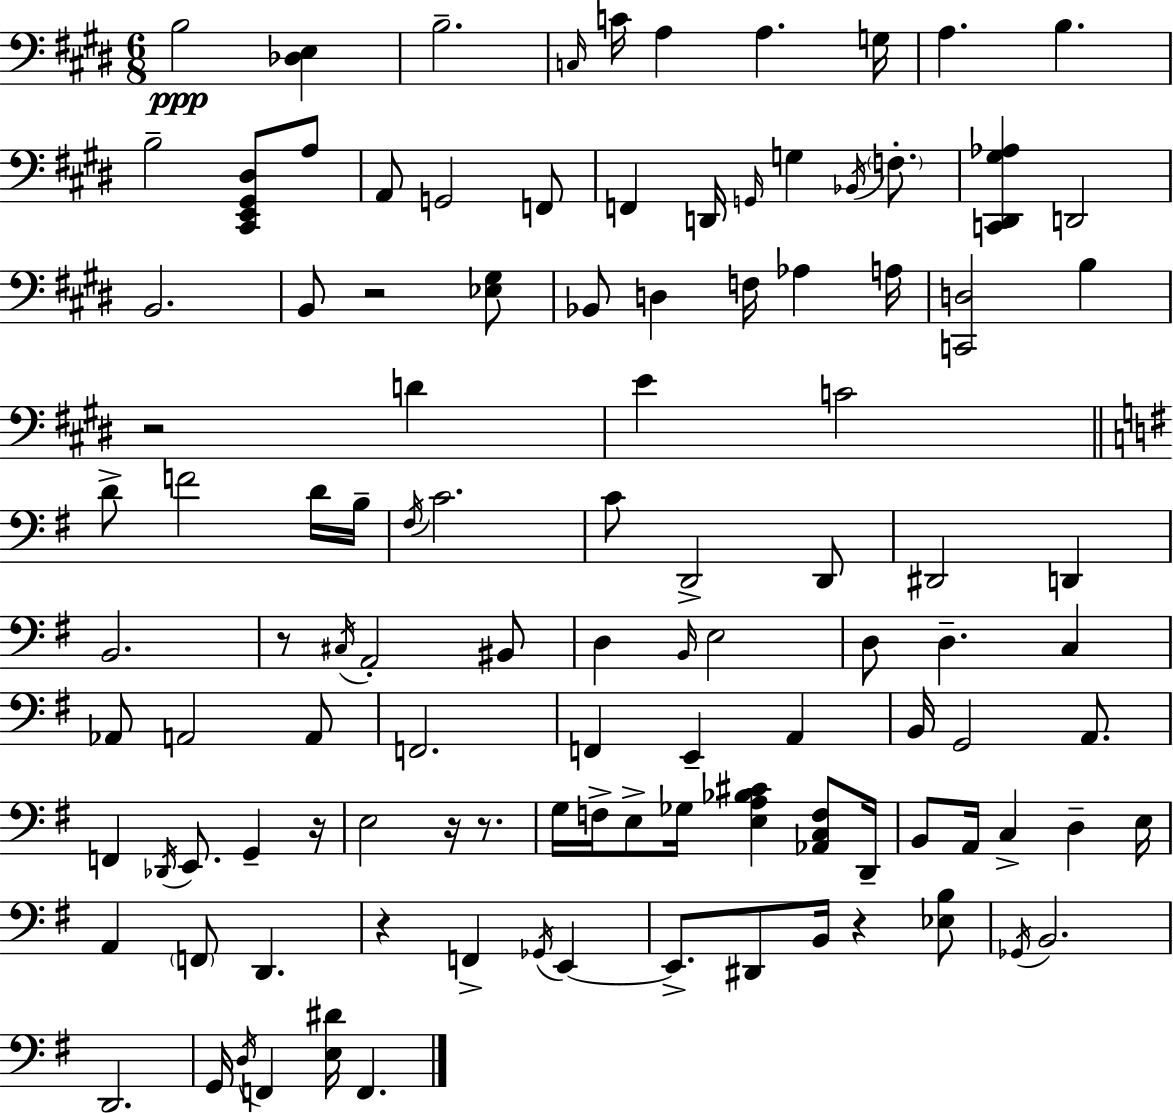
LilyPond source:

{
  \clef bass
  \numericTimeSignature
  \time 6/8
  \key e \major
  b2\ppp <des e>4 | b2.-- | \grace { c16 } c'16 a4 a4. g16 | a4. b4. | \break b2-- <cis, e, gis, dis>8 a8 | a,8 g,2 f,8 | f,4 d,16 \grace { g,16 } g4 \acciaccatura { bes,16 } \parenthesize f8.-. | <c, dis, gis aes>4 d,2 | \break b,2. | b,8 r2 <ees gis>8 | bes,8 d4 f16 aes4 a16 | <c, d>2 b4 | \break r2 d'4 | e'4 c'2 | \bar "||" \break \key g \major d'8-> f'2 d'16 b16-- | \acciaccatura { fis16 } c'2. | c'8 d,2-> d,8 | dis,2 d,4 | \break b,2. | r8 \acciaccatura { cis16 } a,2-. bis,8 | d4 \grace { b,16 } e2 | d8 d4.-- c4 | \break aes,8 a,2 a,8 | f,2. | f,4 e,4-- a,4 | b,16 g,2 a,8. | \break f,4 \acciaccatura { des,16 } e,8. g,4-- r16 | e2 r16 r8. | g16 f16-> e8-> ges16 <e a bes cis'>4 <aes, c f>8 d,16-- | b,8 a,16 c4-> d4-- e16 | \break a,4 \parenthesize f,8 d,4. | r4 f,4-> \acciaccatura { ges,16 } e,4~ | e,8.-> dis,8 b,16 r4 <ees b>8 | \acciaccatura { ges,16 } b,2. | \break d,2. | g,16 \acciaccatura { d16 } f,4 <e dis'>16 f,4. | \bar "|."
}